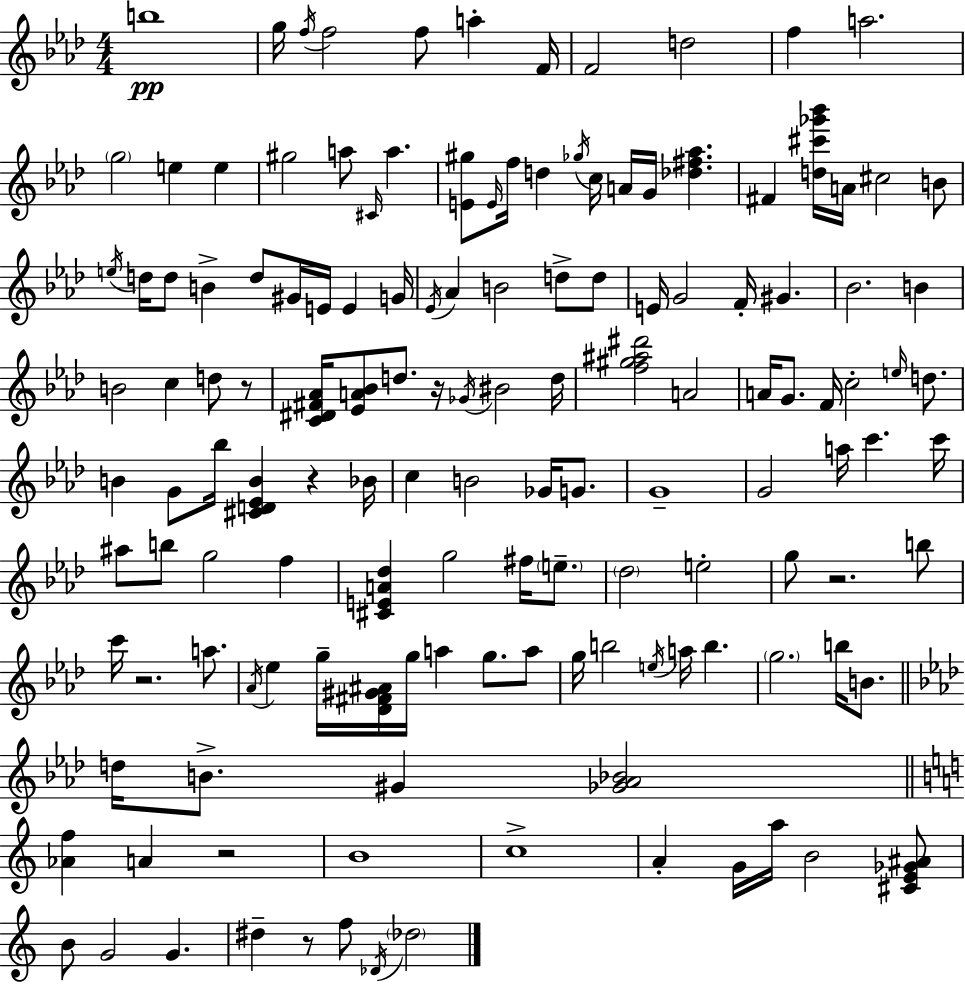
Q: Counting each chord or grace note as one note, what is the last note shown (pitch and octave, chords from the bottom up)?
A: Db5